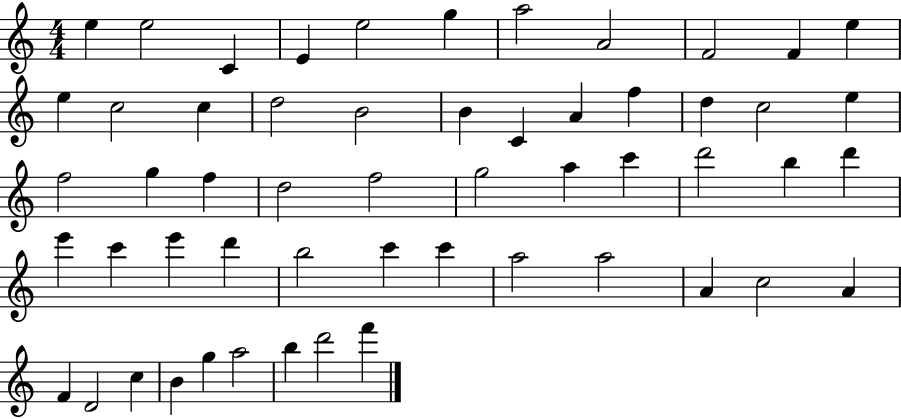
E5/q E5/h C4/q E4/q E5/h G5/q A5/h A4/h F4/h F4/q E5/q E5/q C5/h C5/q D5/h B4/h B4/q C4/q A4/q F5/q D5/q C5/h E5/q F5/h G5/q F5/q D5/h F5/h G5/h A5/q C6/q D6/h B5/q D6/q E6/q C6/q E6/q D6/q B5/h C6/q C6/q A5/h A5/h A4/q C5/h A4/q F4/q D4/h C5/q B4/q G5/q A5/h B5/q D6/h F6/q